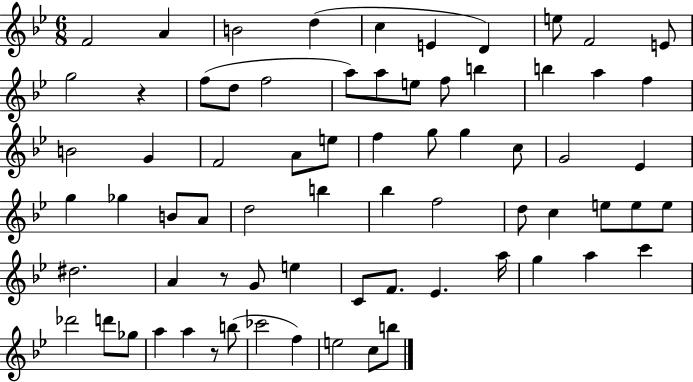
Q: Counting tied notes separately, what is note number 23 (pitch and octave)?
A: B4